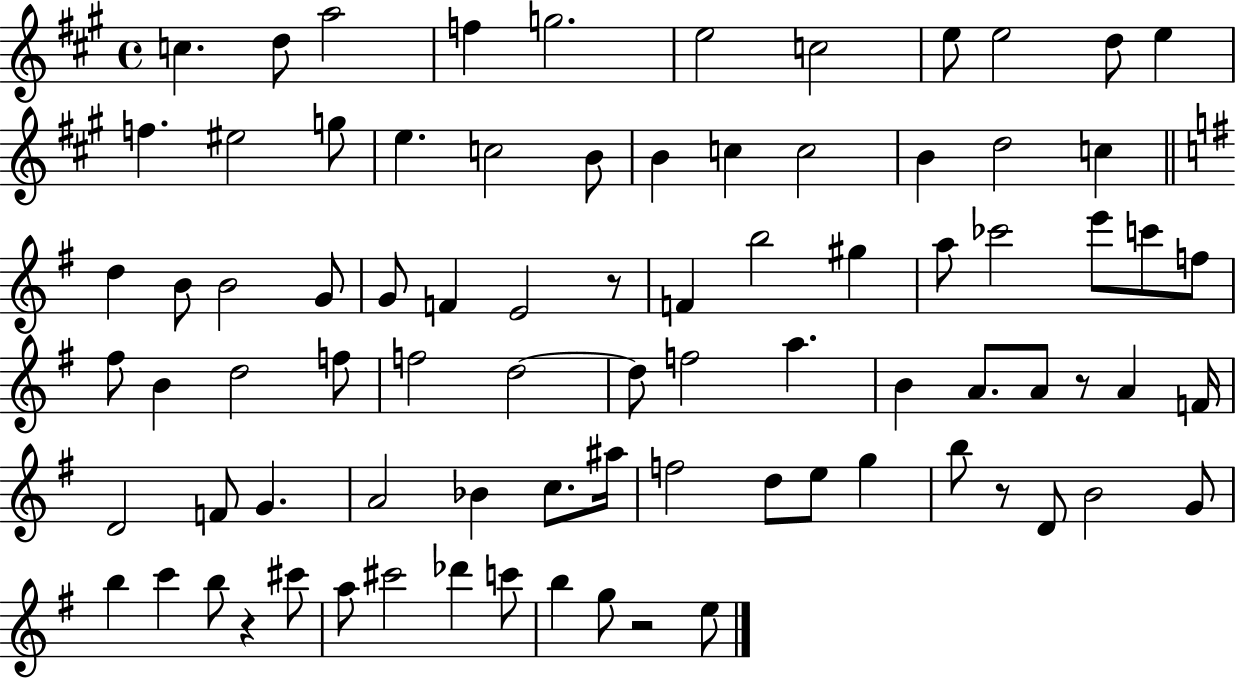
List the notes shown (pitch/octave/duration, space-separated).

C5/q. D5/e A5/h F5/q G5/h. E5/h C5/h E5/e E5/h D5/e E5/q F5/q. E#5/h G5/e E5/q. C5/h B4/e B4/q C5/q C5/h B4/q D5/h C5/q D5/q B4/e B4/h G4/e G4/e F4/q E4/h R/e F4/q B5/h G#5/q A5/e Cb6/h E6/e C6/e F5/e F#5/e B4/q D5/h F5/e F5/h D5/h D5/e F5/h A5/q. B4/q A4/e. A4/e R/e A4/q F4/s D4/h F4/e G4/q. A4/h Bb4/q C5/e. A#5/s F5/h D5/e E5/e G5/q B5/e R/e D4/e B4/h G4/e B5/q C6/q B5/e R/q C#6/e A5/e C#6/h Db6/q C6/e B5/q G5/e R/h E5/e